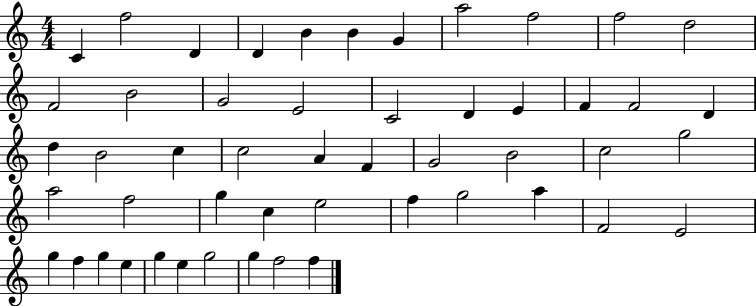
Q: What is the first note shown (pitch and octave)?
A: C4